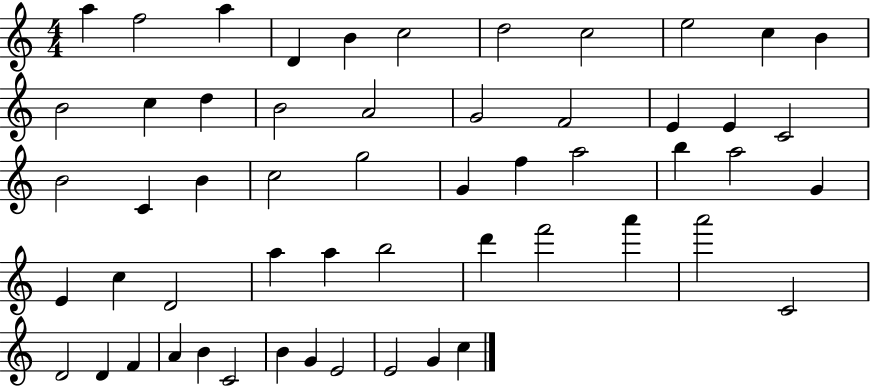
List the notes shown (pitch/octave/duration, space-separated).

A5/q F5/h A5/q D4/q B4/q C5/h D5/h C5/h E5/h C5/q B4/q B4/h C5/q D5/q B4/h A4/h G4/h F4/h E4/q E4/q C4/h B4/h C4/q B4/q C5/h G5/h G4/q F5/q A5/h B5/q A5/h G4/q E4/q C5/q D4/h A5/q A5/q B5/h D6/q F6/h A6/q A6/h C4/h D4/h D4/q F4/q A4/q B4/q C4/h B4/q G4/q E4/h E4/h G4/q C5/q